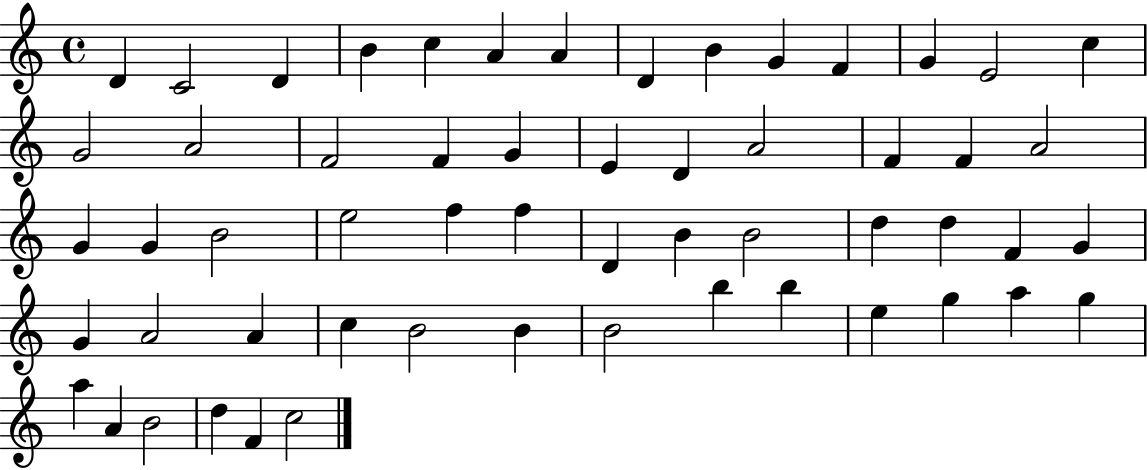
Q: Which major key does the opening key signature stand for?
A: C major